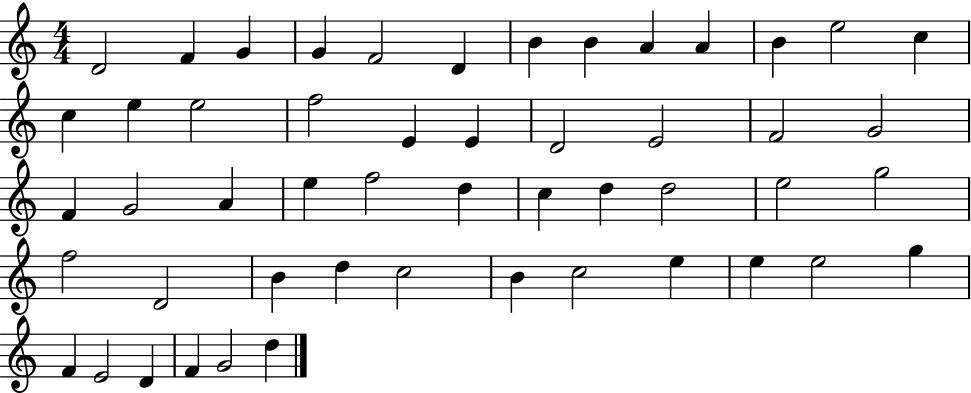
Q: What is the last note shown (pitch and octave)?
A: D5